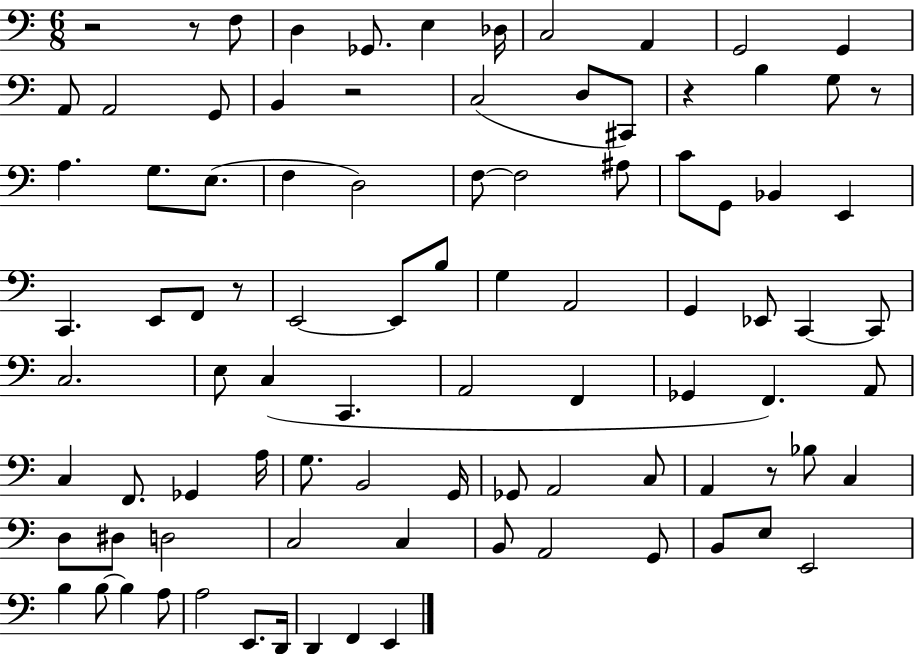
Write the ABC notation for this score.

X:1
T:
M:6/8
L:1/8
K:C clef=bass
z4 z F, | D,2 _G,,3/2 E,2 _D,/2 | C,4 A,,2 | G,,4 G,,2 |
A,, A,,4 G,, | B,,2 z4 | (C,4 D, ^C,,) | z2 B,2 G, z |
A,3 G,3/2 (E,3/2 | F,2 D,4) | F,- F,4 ^A, | C G,, _B,,2 E,,2 |
C,,3 E,, F,, z | E,,4- E,, B, | G,2 A,,4 | G,,2 _E,, C,,2- C,, |
C,6 | E, (C,2 C,,3 | A,,4 F,,2 | _G,,2 F,,3) A,, |
C,2 F,,3/2 _G,,2 A,/2 | G,3/2 B,,4 G,,/2 | _G,, A,,4 C, | A,,2 z _B, C,2 |
D, ^D, =D,4 | C,4 C,2 | B,, A,,4 G,, | B,, E, E,,4 |
B,2 B,- B,2 A, | A,4 E,,3/2 D,,/2 | D,,2 F,,2 E,,2 |]